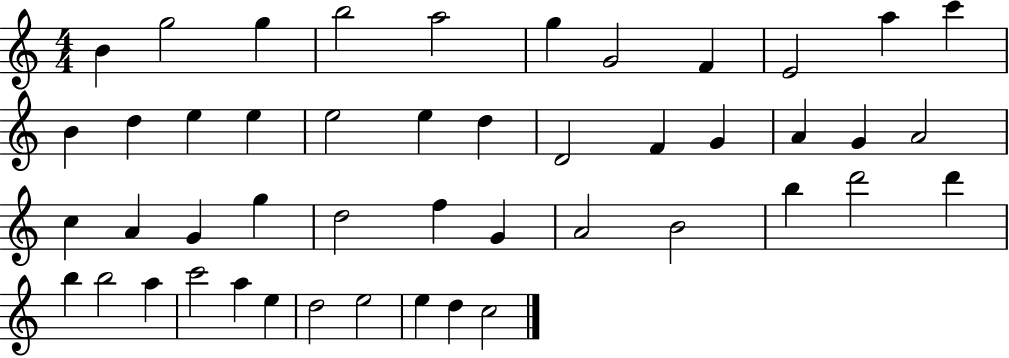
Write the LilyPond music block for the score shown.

{
  \clef treble
  \numericTimeSignature
  \time 4/4
  \key c \major
  b'4 g''2 g''4 | b''2 a''2 | g''4 g'2 f'4 | e'2 a''4 c'''4 | \break b'4 d''4 e''4 e''4 | e''2 e''4 d''4 | d'2 f'4 g'4 | a'4 g'4 a'2 | \break c''4 a'4 g'4 g''4 | d''2 f''4 g'4 | a'2 b'2 | b''4 d'''2 d'''4 | \break b''4 b''2 a''4 | c'''2 a''4 e''4 | d''2 e''2 | e''4 d''4 c''2 | \break \bar "|."
}